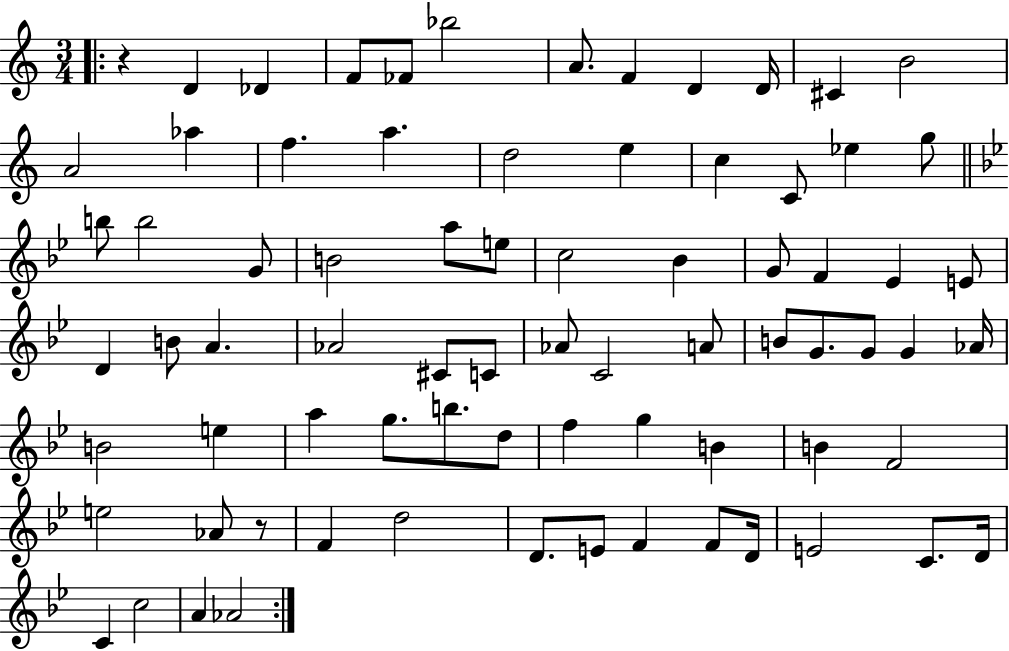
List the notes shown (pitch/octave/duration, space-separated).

R/q D4/q Db4/q F4/e Fb4/e Bb5/h A4/e. F4/q D4/q D4/s C#4/q B4/h A4/h Ab5/q F5/q. A5/q. D5/h E5/q C5/q C4/e Eb5/q G5/e B5/e B5/h G4/e B4/h A5/e E5/e C5/h Bb4/q G4/e F4/q Eb4/q E4/e D4/q B4/e A4/q. Ab4/h C#4/e C4/e Ab4/e C4/h A4/e B4/e G4/e. G4/e G4/q Ab4/s B4/h E5/q A5/q G5/e. B5/e. D5/e F5/q G5/q B4/q B4/q F4/h E5/h Ab4/e R/e F4/q D5/h D4/e. E4/e F4/q F4/e D4/s E4/h C4/e. D4/s C4/q C5/h A4/q Ab4/h